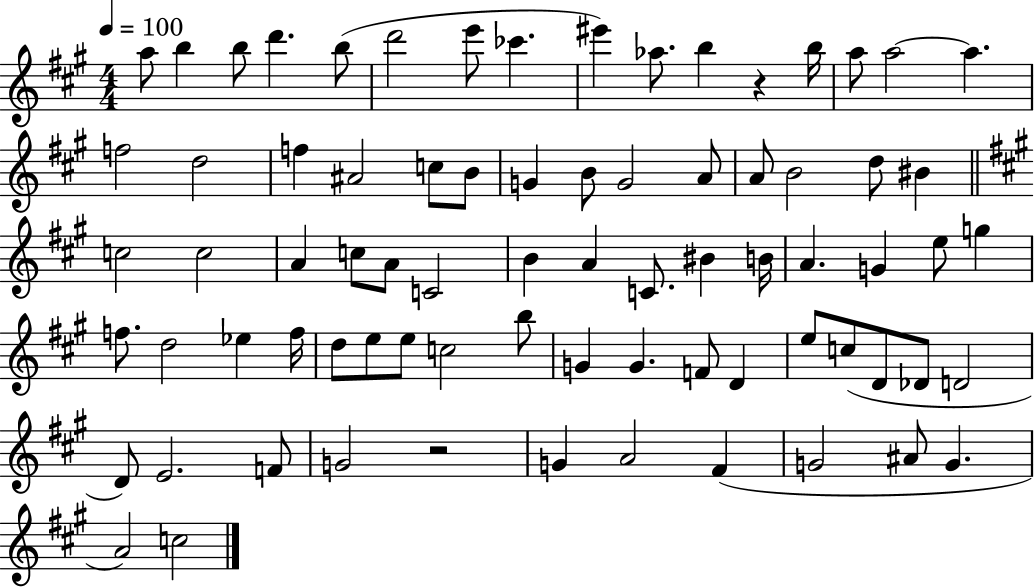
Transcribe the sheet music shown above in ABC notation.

X:1
T:
M:4/4
L:1/8
Q:1/4=100
K:A
a b2 b d'3 (b | d'4 e' _c'3 | ^e'2) _a3/2 b2 z2 b/2 | a a4- a3 |
=f4 d4 | =f2 ^A4 =c B | =G2 B =G4 A | A B4 d ^B2 ||
K:A
=c4 =c4 | A2 =c A =C4 | B2 A2 =C3/2 ^B2 =B/2 | A3 =G2 e =g2 |
=f3/2 d4 _e2 =f/2 | d e e =c4 b | =G2 =G3 =F D2 | e (=c D _D =D4 |
D) E6 =F | =G4 z4 | =G2 A4 (F2 | =G4 ^A =G3 |
A4) =c4 |]